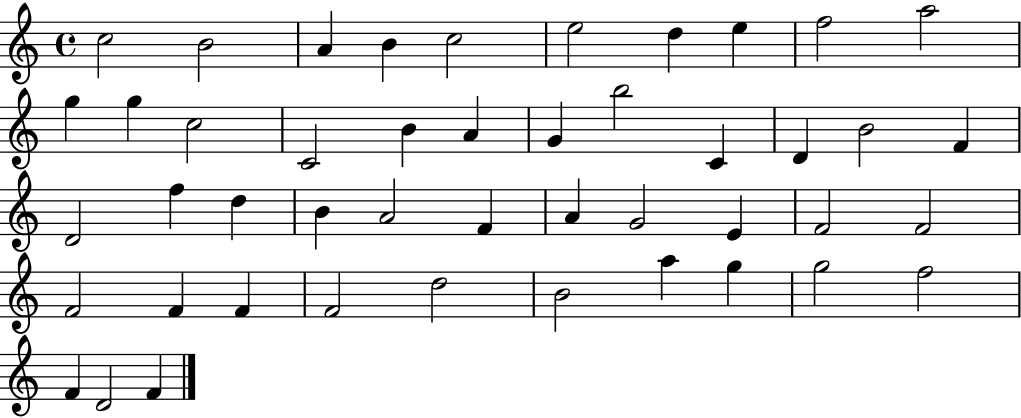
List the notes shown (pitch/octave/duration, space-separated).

C5/h B4/h A4/q B4/q C5/h E5/h D5/q E5/q F5/h A5/h G5/q G5/q C5/h C4/h B4/q A4/q G4/q B5/h C4/q D4/q B4/h F4/q D4/h F5/q D5/q B4/q A4/h F4/q A4/q G4/h E4/q F4/h F4/h F4/h F4/q F4/q F4/h D5/h B4/h A5/q G5/q G5/h F5/h F4/q D4/h F4/q